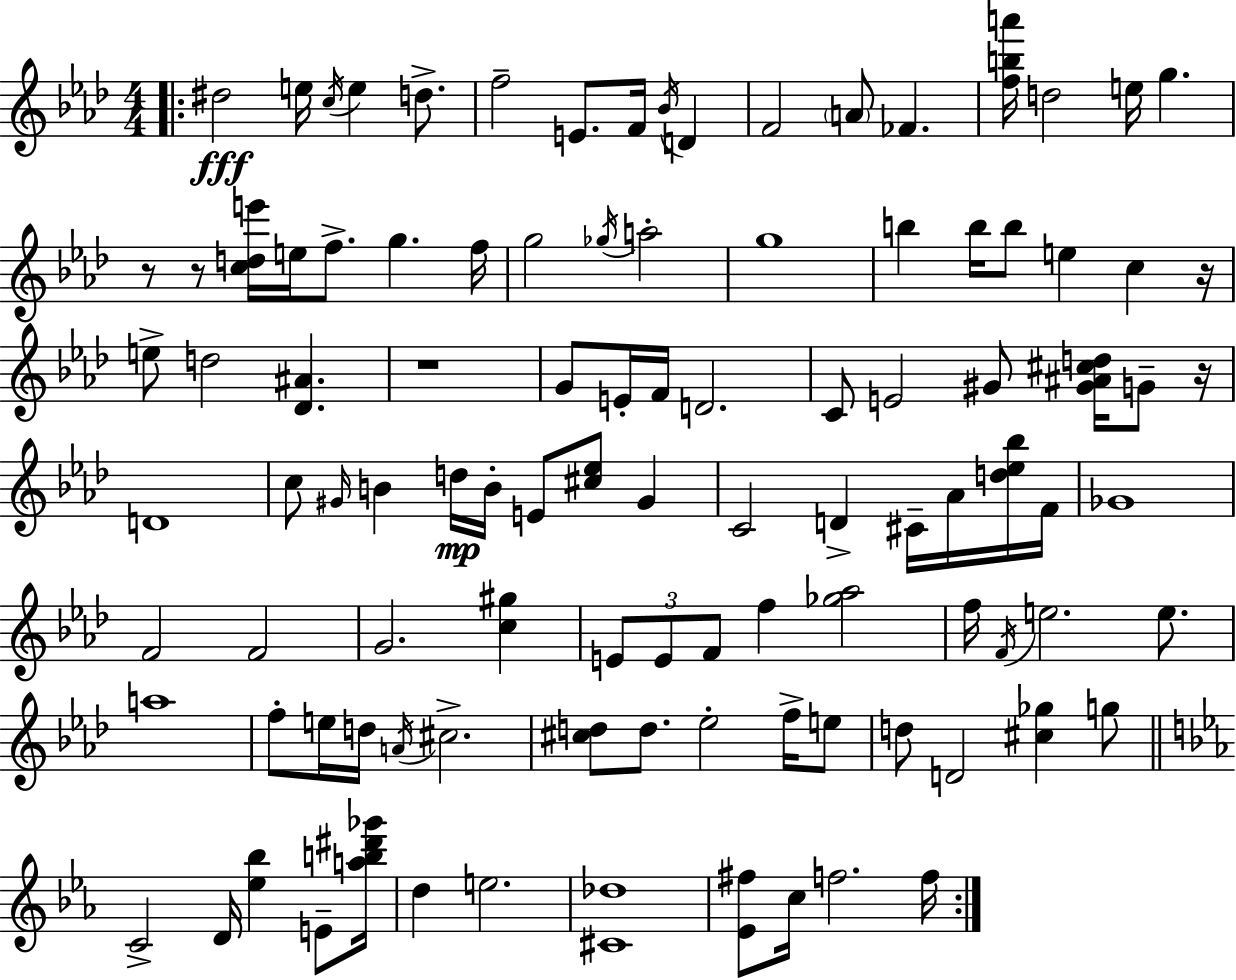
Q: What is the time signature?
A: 4/4